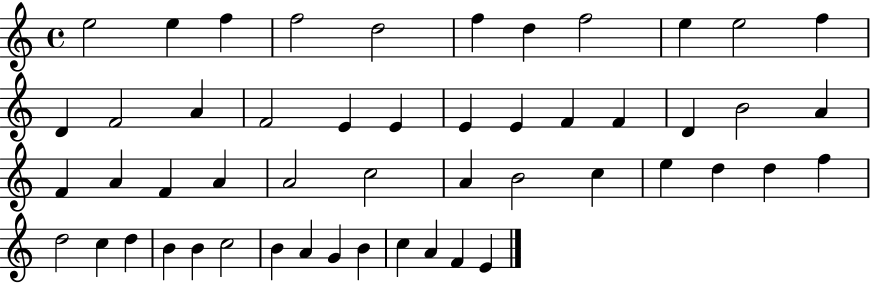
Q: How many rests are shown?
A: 0